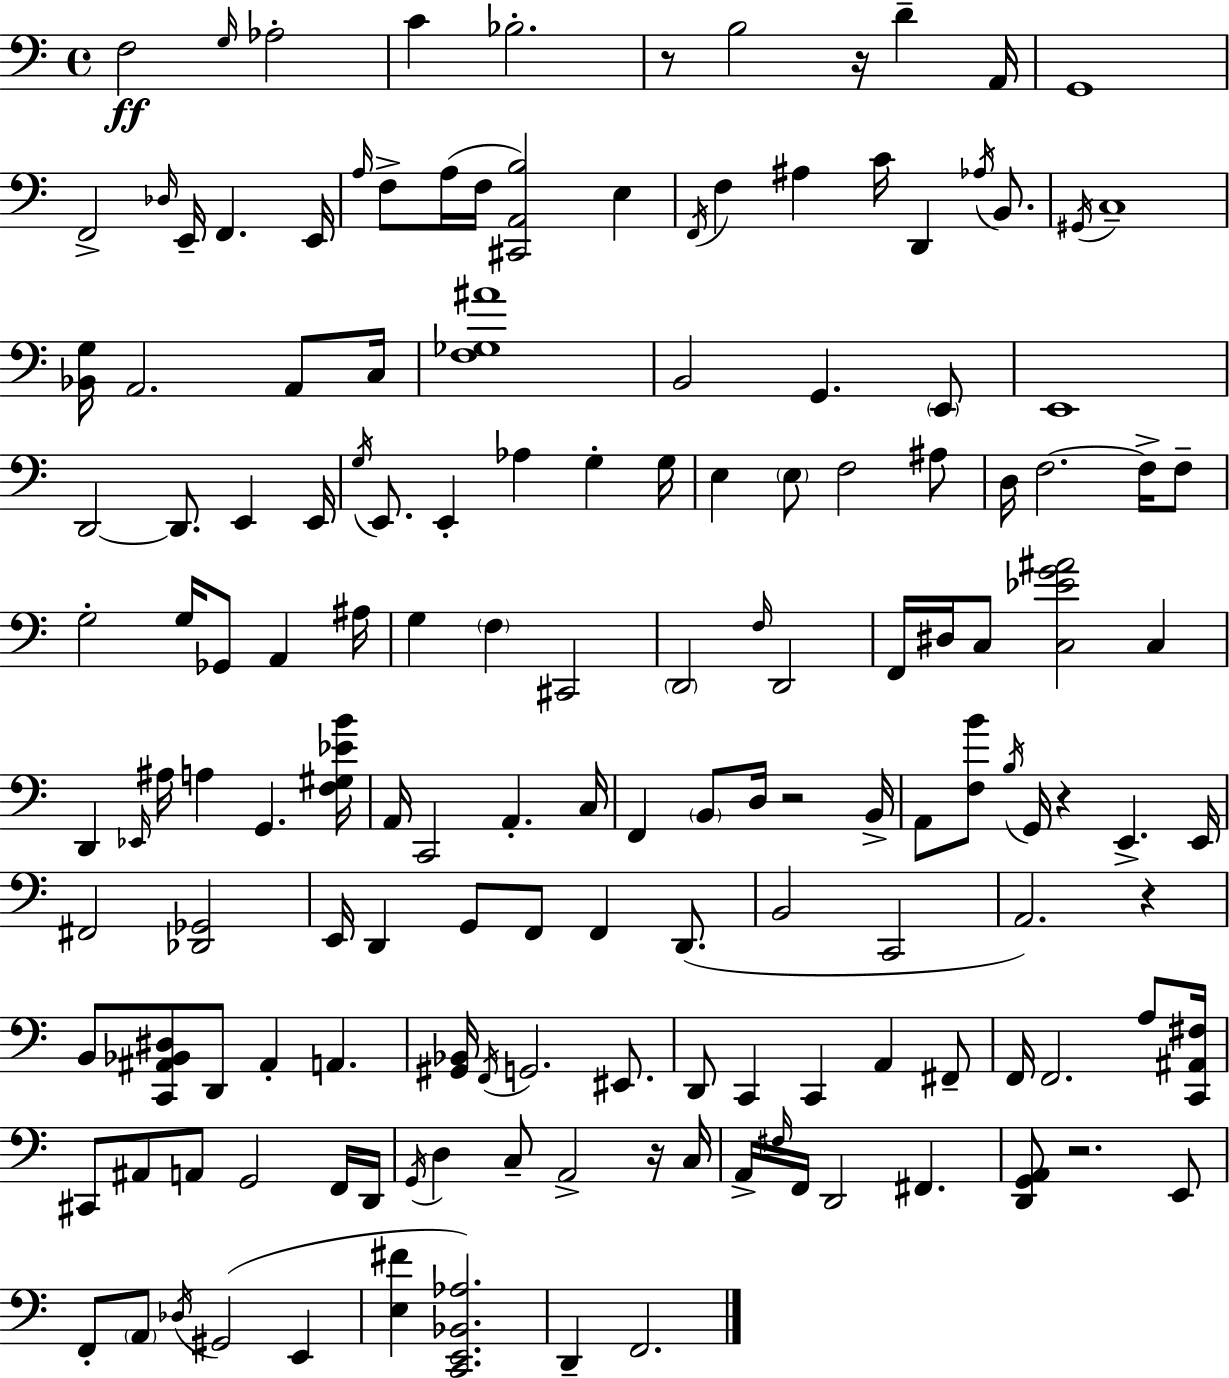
{
  \clef bass
  \time 4/4
  \defaultTimeSignature
  \key c \major
  f2\ff \grace { g16 } aes2-. | c'4 bes2.-. | r8 b2 r16 d'4-- a,16 | g,1 | \break f,2-> \grace { des16 } e,16-- f,4. e,16 | \grace { a16 } f8-> a16( f16 <cis, a, b>2) e4 | \acciaccatura { f,16 } f4 ais4 c'16 d,4 \acciaccatura { aes16 } b,8. | \acciaccatura { gis,16 } c1-- | \break <bes, g>16 a,2. a,8 c16 | <f ges ais'>1 | b,2 g,4. \parenthesize e,8 | e,1 | \break d,2~ d,8. e,4 e,16 | \acciaccatura { g16 } e,8. e,4-. aes4 g4-. g16 | e4 \parenthesize e8 f2 ais8 | d16 f2.~ f16-> f8-- | \break g2-. g16 ges,8 a,4 ais16 | g4 \parenthesize f4 cis,2 | \parenthesize d,2 \grace { f16 } d,2 | f,16 dis16 c8 <c ees' g' ais'>2 c4 | \break d,4 \grace { ees,16 } ais16 a4 g,4. <f gis ees' b'>16 | a,16 c,2 a,4.-. c16 | f,4 \parenthesize b,8 d16 r2 b,16-> | a,8 <f b'>8 \acciaccatura { b16 } g,16 r4 e,4.-> e,16 | \break fis,2 <des, ges,>2 | e,16 d,4 g,8 f,8 f,4 d,8.( | b,2 c,2 | a,2.) r4 | \break b,8 <c, ais, bes, dis>8 d,8 ais,4-. a,4. | <gis, bes,>16 \acciaccatura { f,16 } g,2. eis,8. | d,8 c,4 c,4 a,4 fis,8-- | f,16 f,2. a8 <c, ais, fis>16 | \break cis,8 ais,8 a,8 g,2 f,16 d,16 | \acciaccatura { g,16 } d4 c8-- a,2-> r16 c16 | a,16-> \grace { fis16 } f,16 d,2 fis,4. | <d, g, a,>8 r2. e,8 | \break f,8-. \parenthesize a,8 \acciaccatura { des16 } gis,2( e,4 | <e fis'>4 <c, e, bes, aes>2.) | d,4-- f,2. | \bar "|."
}